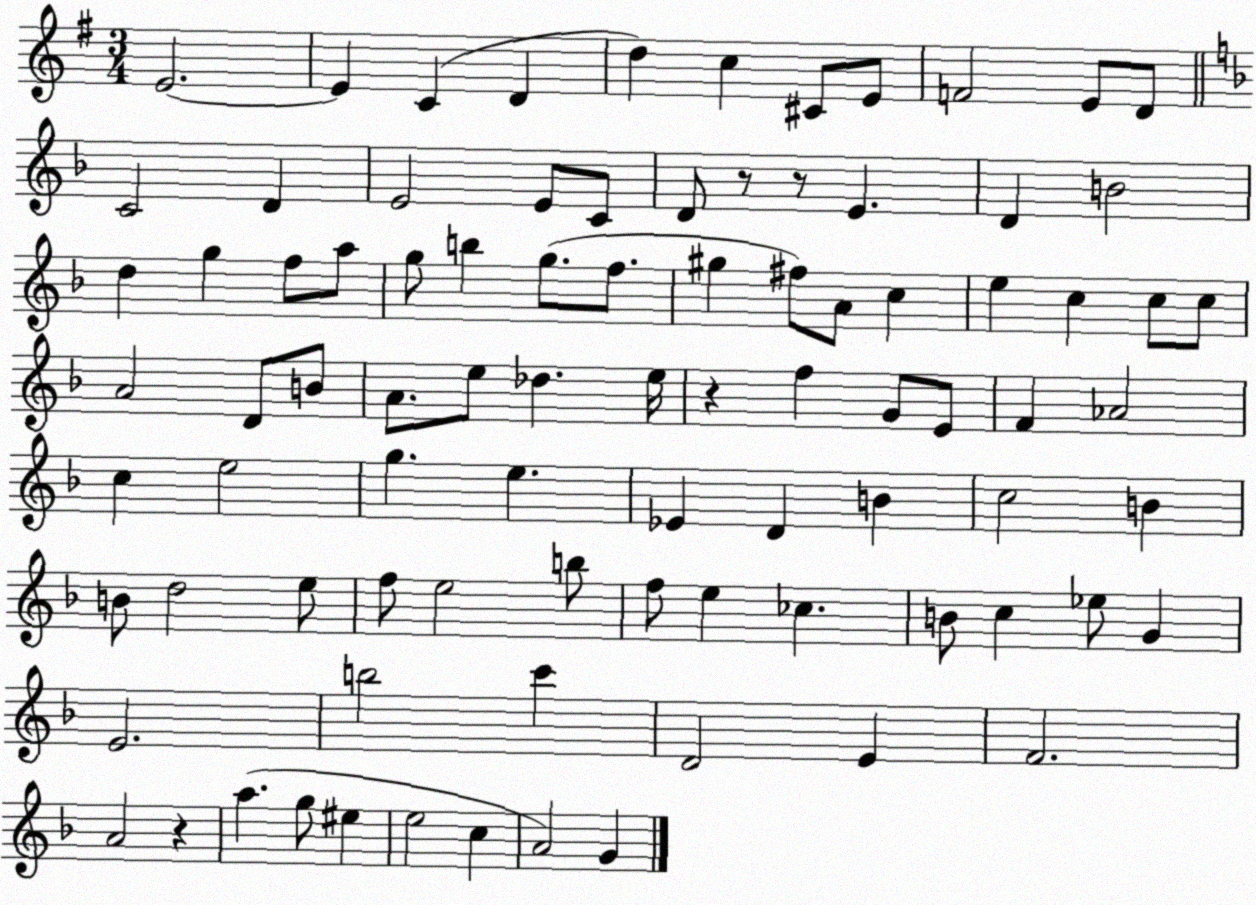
X:1
T:
M:3/4
L:1/8
K:G
E6- | E2 (C2 D2 | d2) c2 ^C E | =F4 E D ||
K:F
C4 D2 | E4 E C | D z z E3 | D2 =B4 |
d2 g2 f a | g =b2 (g3/2 f3/2 | ^g2 ^f) A c2 | e2 c2 c c |
A4 D =B | A3/2 e _d3 e/2 | z2 f2 G E | F2 _A4 |
c2 e4 | g3 e3 | _E2 D2 =B2 | c4 =B2 |
=B d4 e | f e4 =b | f e2 _c3 | =B c2 _e G2 |
E6 | =b4 c'2 | D4 E2 | F6 |
A4 z2 | (a3 g ^e2 | e4 c2 | A4) G2 |]